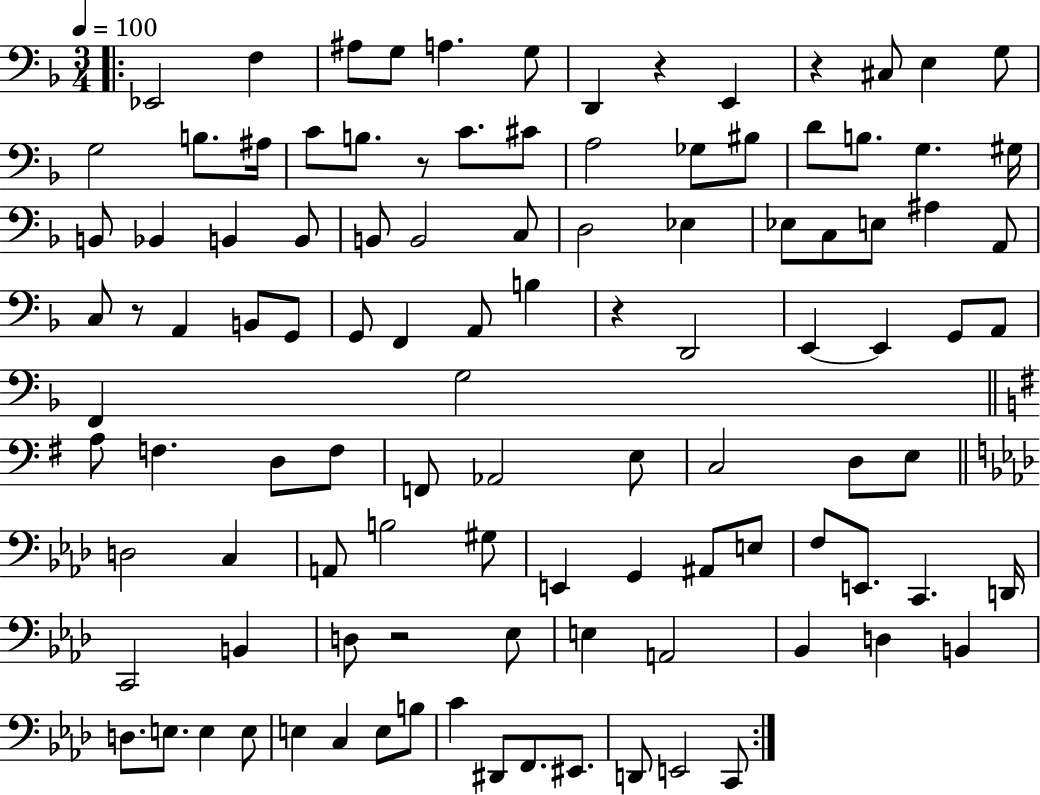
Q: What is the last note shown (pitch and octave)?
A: C2